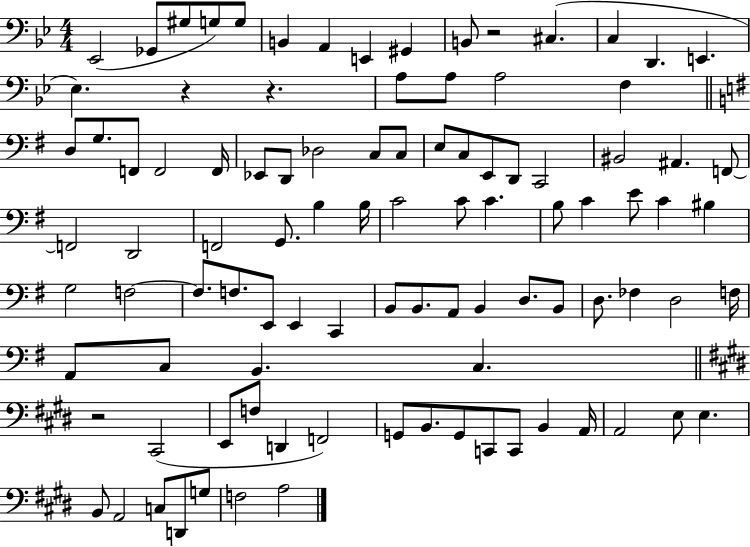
X:1
T:
M:4/4
L:1/8
K:Bb clef=bass
(E,,4 _G,, ^G, =G,) =G, | =B,,2 A,,2 =E,,2 ^G,,2 | =B,, z4 (^C,3 | C,2 D,,3 =E,,3 |
E,3) z2 z3 | A, A, A,4 F,2 ||
K:G clef=bass
D, G,3/2 =F,, =F,,4 =F,,/2 | _E,, D,, _D,4 C, C, | E, C, E,, D,, C,,4 | ^B,,4 ^A,,3 =F,,- |
=F,,4 D,,4 | =F,,4 G,,3/2 B,2 B,/2 | C4 C C3 | B, C2 E C2 ^B,2 |
G,4 =F,4- | =F,3/2 =F,3/2 E,, E,,2 C,,2 | B,, B,,3/2 A,, B,,2 D,3/2 B,, | D,3/2 _F,2 D,4 =F,/2 |
A,, C, B,,3 C,3 ||
K:E clef=bass
z4 (C,,4 | E,, =F, =D,,2 =F,,4) | =G,, B,,3/2 =G,, =C,, =C,, B,,2 A,,/2 | A,,4 E, E,3 |
B,, A,,4 =C, =D,, =G, | =F,4 A,4 |]